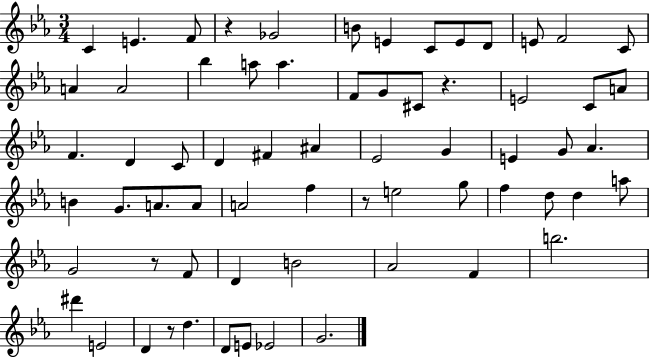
{
  \clef treble
  \numericTimeSignature
  \time 3/4
  \key ees \major
  c'4 e'4. f'8 | r4 ges'2 | b'8 e'4 c'8 e'8 d'8 | e'8 f'2 c'8 | \break a'4 a'2 | bes''4 a''8 a''4. | f'8 g'8 cis'8 r4. | e'2 c'8 a'8 | \break f'4. d'4 c'8 | d'4 fis'4 ais'4 | ees'2 g'4 | e'4 g'8 aes'4. | \break b'4 g'8. a'8. a'8 | a'2 f''4 | r8 e''2 g''8 | f''4 d''8 d''4 a''8 | \break g'2 r8 f'8 | d'4 b'2 | aes'2 f'4 | b''2. | \break dis'''4 e'2 | d'4 r8 d''4. | d'8 e'8 ees'2 | g'2. | \break \bar "|."
}